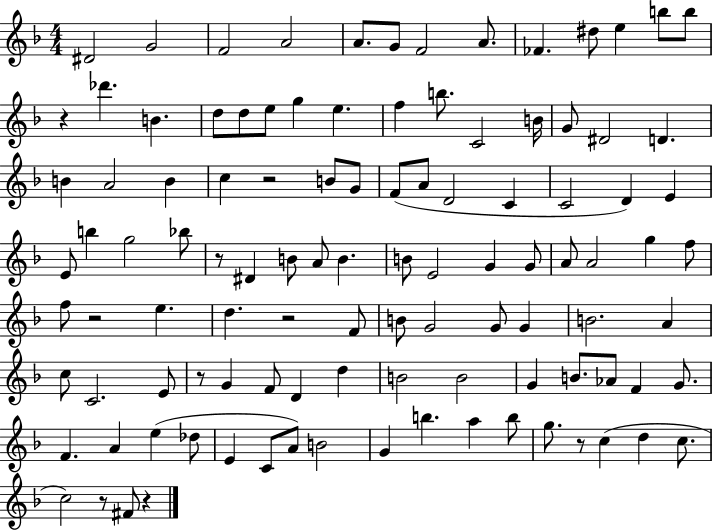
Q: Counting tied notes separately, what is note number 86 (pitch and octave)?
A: C4